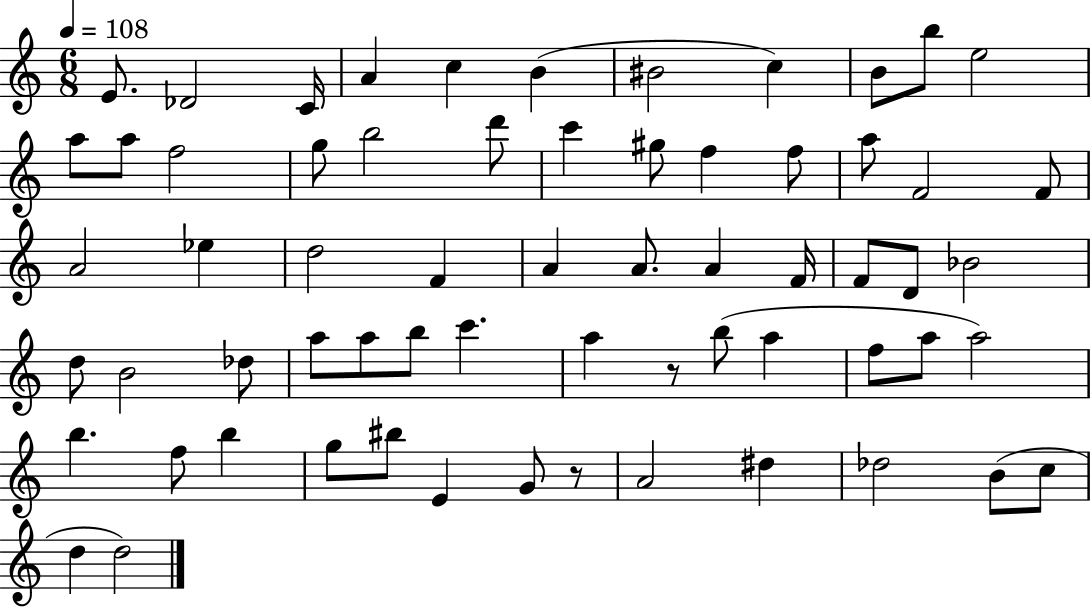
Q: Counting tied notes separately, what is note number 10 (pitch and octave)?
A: B5